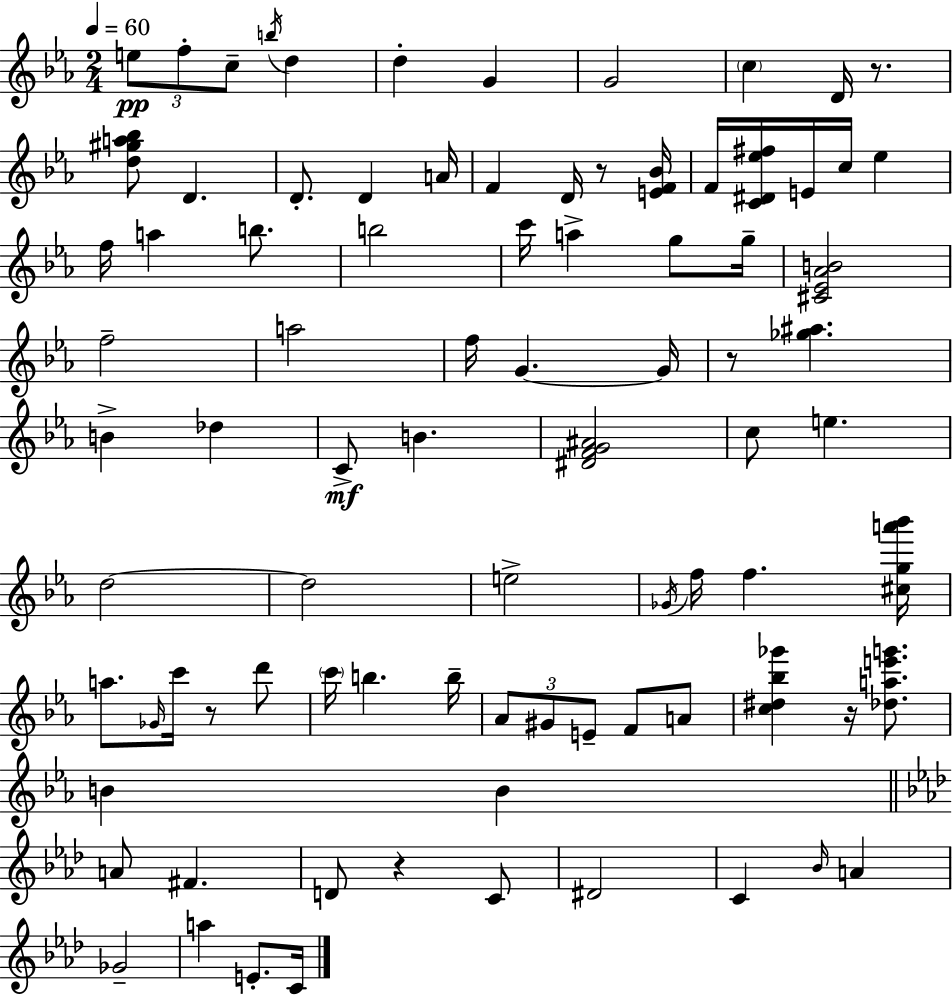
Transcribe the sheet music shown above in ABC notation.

X:1
T:
M:2/4
L:1/8
Q:1/4=60
K:Cm
(3!pp!=e .f !tenuto!c {/=b/2} d2 | .d2 G2 | G4 | c2 D/2 z3/2 |
[d^g=ab] D3 | .D3/2 D2 =A/2 | F2 D/2 z [=EFB]/2 | F/2 [C^De^f]/2 =E/2 c/2 _e2 |
f/2 =a2 =b3/2 | =b4 | c'/2 !accent!=a2 g !tenuto!g/2 | [^CEA=B]4 |
!tenuto!f4 | =a4 | f/2 G3- G/2 | z [_g^a]3 |
!accent!=B2 _d2 | !mf!!accent!C =B3 | [^DFG^A]4 | c =e3 |
d4- | d4 | !accent!=e4 | {/_G/2} f/2 f3 [^c=g=a'b']/2 |
=a3/2 {_G/2} c'/2 z d' | c'/2 =b3 !tenuto!=b/2 | (3A ^G !tenuto!=E F =A | [c^db_g']2 z/2 [_d=a=e'=g']3/2 |
=B2 =B2 ||
K:Fm
=A ^F3 | =D z2 C | ^D4 | C2 {B/2} =A2 |
!tenuto!_G4 | =a2 .=E3/2 C/2 |]